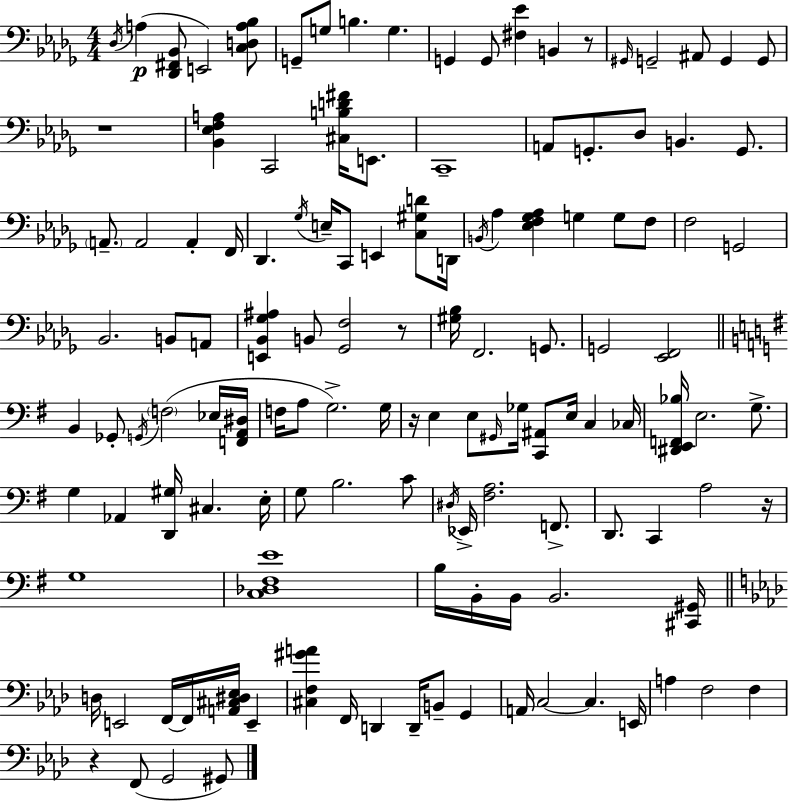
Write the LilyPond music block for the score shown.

{
  \clef bass
  \numericTimeSignature
  \time 4/4
  \key bes \minor
  \acciaccatura { des16 }\p a4( <des, fis, bes,>8 e,2) <c d a bes>8 | g,8-- g8 b4. g4. | g,4 g,8 <fis ees'>4 b,4 r8 | \grace { gis,16 } g,2-- ais,8 g,4 g,8 | \break r1 | <bes, ees f a>4 c,2 <cis b d' fis'>16 e,8. | c,1-- | a,8 g,8.-. des8 b,4. g,8. | \break \parenthesize a,8.-- a,2 a,4-. f,16 | des,4. \acciaccatura { ges16 } e16-- c,8 e,4 <c gis d'>8 d,16 | \acciaccatura { b,16 } aes4 <ees f ges aes>4 g4 g8 f8 | f2 g,2 | \break bes,2. b,8 a,8 | <e, bes, ges ais>4 b,8 <ges, f>2 r8 | <gis bes>16 f,2. g,8. | g,2 <ees, f,>2 | \break \bar "||" \break \key g \major b,4 ges,8-. \acciaccatura { g,16 } \parenthesize f2( ees16 <f, a, dis>16 | f16 a8 g2.->) g16 | r16 e4 e8 \grace { gis,16 } ges16 <c, ais,>8 e16 c4 ces16 | <dis, e, f, bes>16 e2. g8.-> | \break g4 aes,4 <d, gis>16 cis4. e16-. | g8 b2. c'8 | \acciaccatura { dis16 } ees,16-> <fis a>2. f,8.-> | d,8. c,4 a2 r16 | \break g1 | <c des fis e'>1 | b16 b,16-. b,16 b,2. <cis, gis,>16 | \bar "||" \break \key f \minor d16 e,2 f,16~ f,16 <a, cis dis ees>16 e,4-- | <cis f gis' a'>4 f,16 d,4 d,16-- b,8-- g,4 | a,16 c2~ c4. e,16 | a4 f2 f4 | \break r4 f,8( g,2 gis,8) | \bar "|."
}